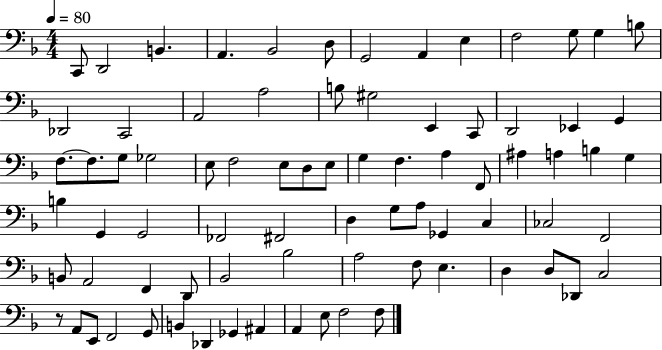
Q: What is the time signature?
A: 4/4